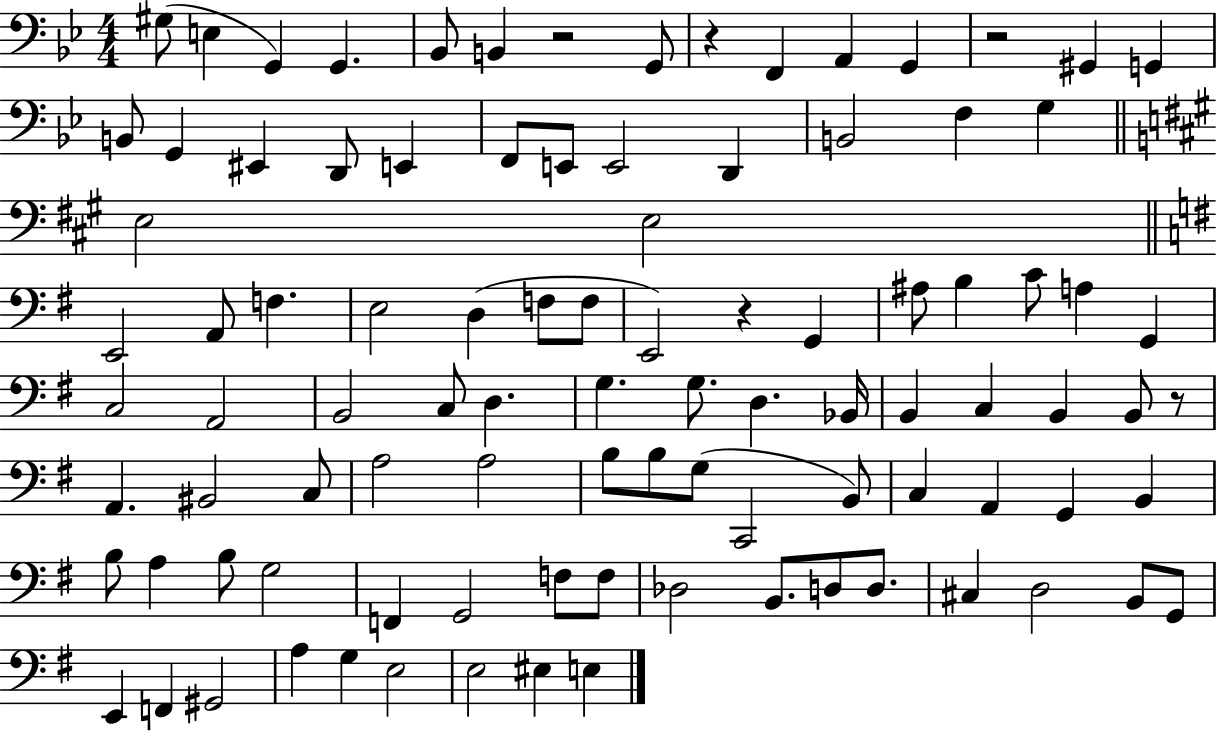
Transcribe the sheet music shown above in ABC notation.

X:1
T:
M:4/4
L:1/8
K:Bb clef=bass
(^G, =E,2 =G,,2) =G,,3 | B,, =B,,2 z4 G,, | z2 F,,2 A,,2 G,,2 | z4 ^G,,2 =G,,2 |
=B,, G,,2 ^E,,2 D,, =E,,2 | F,, =E,, =E,,4 D,,2 | =B,,4 F,2 G,2 ||
K:A clef=bass
E,4 E,4 ||
K:Em clef=bass
E,,4 A,, =F,3 | E,4 (D,2 =F, =F, | E,,4) z2 G,,2 | ^A, B,2 C =A,2 G,,2 |
C,4 A,,4 | B,,4 C, D,3 | G,3 G,3/2 D,3 _B,,/2 | B,,2 C,2 B,,2 B,, z |
A,,3 ^B,,4 C, | A,4 A,4 | B, B, (G, C,,4 B,,) | C,2 A,,2 G,,2 B,,2 |
B, A,2 B, G,4 | =F,,2 G,,4 =F, =F, | _D,4 B,,3/2 =D, =D,3/2 | ^C,2 D,4 B,, G,, |
E,,2 =F,,2 ^G,,4 | A,2 G,2 E,4 | E,4 ^E,2 =E,2 |]